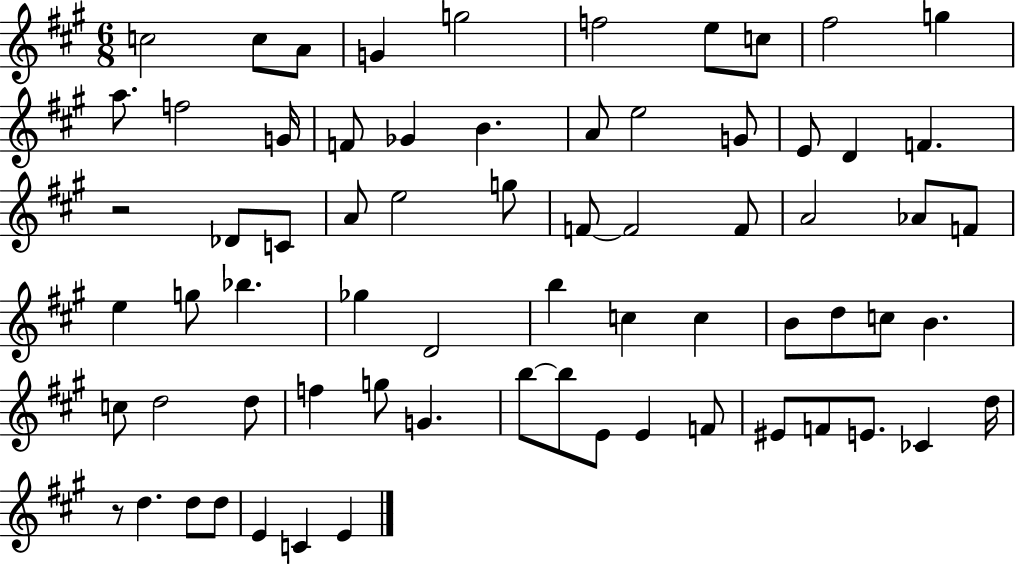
{
  \clef treble
  \numericTimeSignature
  \time 6/8
  \key a \major
  c''2 c''8 a'8 | g'4 g''2 | f''2 e''8 c''8 | fis''2 g''4 | \break a''8. f''2 g'16 | f'8 ges'4 b'4. | a'8 e''2 g'8 | e'8 d'4 f'4. | \break r2 des'8 c'8 | a'8 e''2 g''8 | f'8~ f'2 f'8 | a'2 aes'8 f'8 | \break e''4 g''8 bes''4. | ges''4 d'2 | b''4 c''4 c''4 | b'8 d''8 c''8 b'4. | \break c''8 d''2 d''8 | f''4 g''8 g'4. | b''8~ b''8 e'8 e'4 f'8 | eis'8 f'8 e'8. ces'4 d''16 | \break r8 d''4. d''8 d''8 | e'4 c'4 e'4 | \bar "|."
}